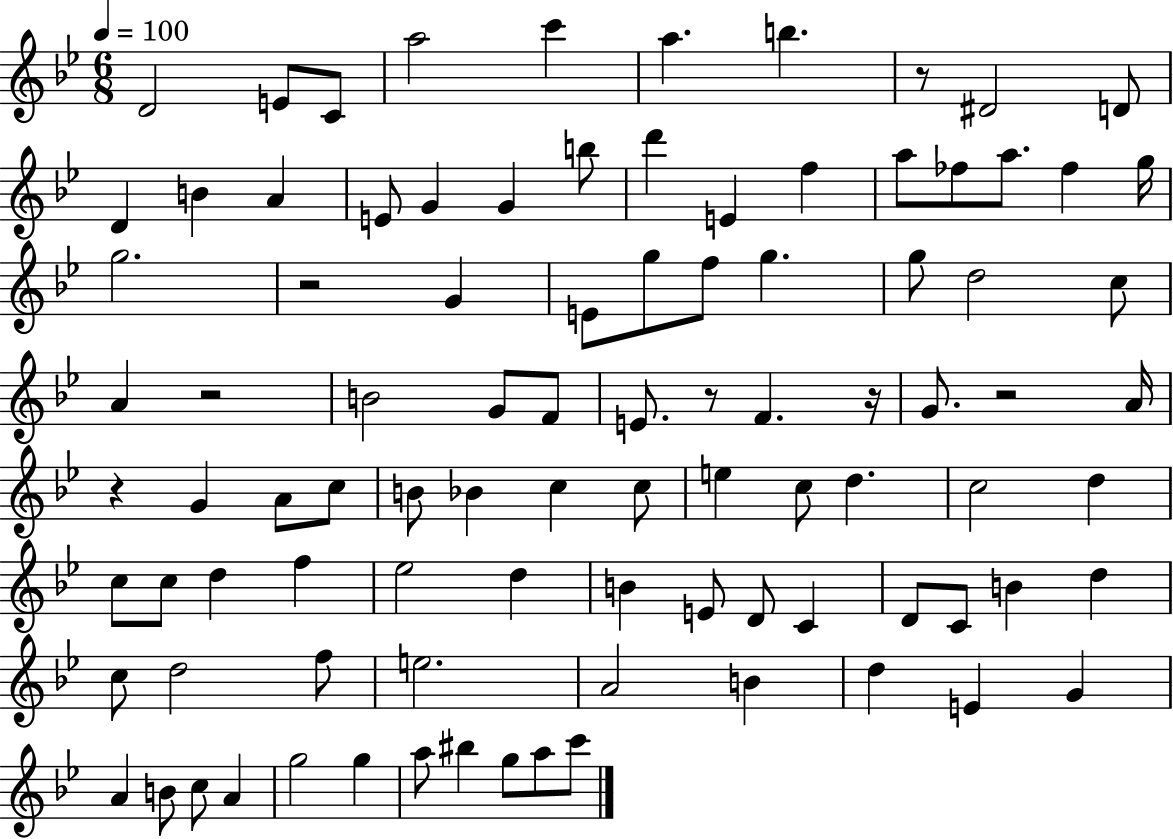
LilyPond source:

{
  \clef treble
  \numericTimeSignature
  \time 6/8
  \key bes \major
  \tempo 4 = 100
  d'2 e'8 c'8 | a''2 c'''4 | a''4. b''4. | r8 dis'2 d'8 | \break d'4 b'4 a'4 | e'8 g'4 g'4 b''8 | d'''4 e'4 f''4 | a''8 fes''8 a''8. fes''4 g''16 | \break g''2. | r2 g'4 | e'8 g''8 f''8 g''4. | g''8 d''2 c''8 | \break a'4 r2 | b'2 g'8 f'8 | e'8. r8 f'4. r16 | g'8. r2 a'16 | \break r4 g'4 a'8 c''8 | b'8 bes'4 c''4 c''8 | e''4 c''8 d''4. | c''2 d''4 | \break c''8 c''8 d''4 f''4 | ees''2 d''4 | b'4 e'8 d'8 c'4 | d'8 c'8 b'4 d''4 | \break c''8 d''2 f''8 | e''2. | a'2 b'4 | d''4 e'4 g'4 | \break a'4 b'8 c''8 a'4 | g''2 g''4 | a''8 bis''4 g''8 a''8 c'''8 | \bar "|."
}